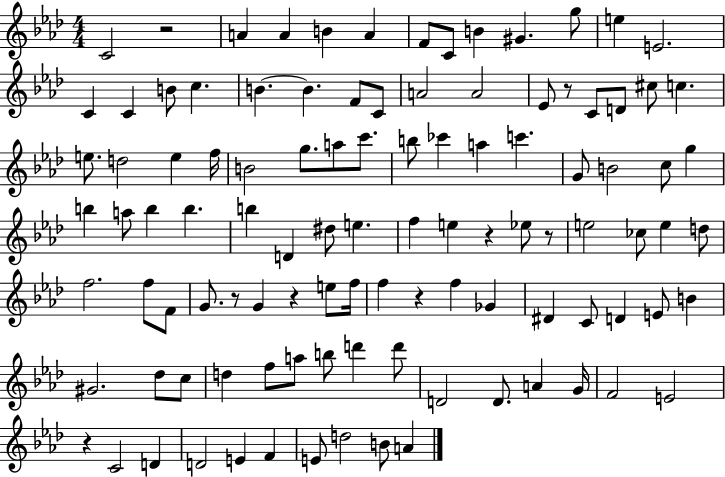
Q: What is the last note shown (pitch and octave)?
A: A4